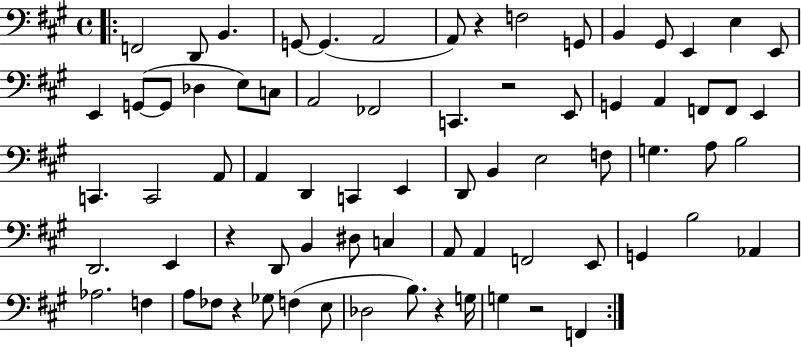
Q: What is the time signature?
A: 4/4